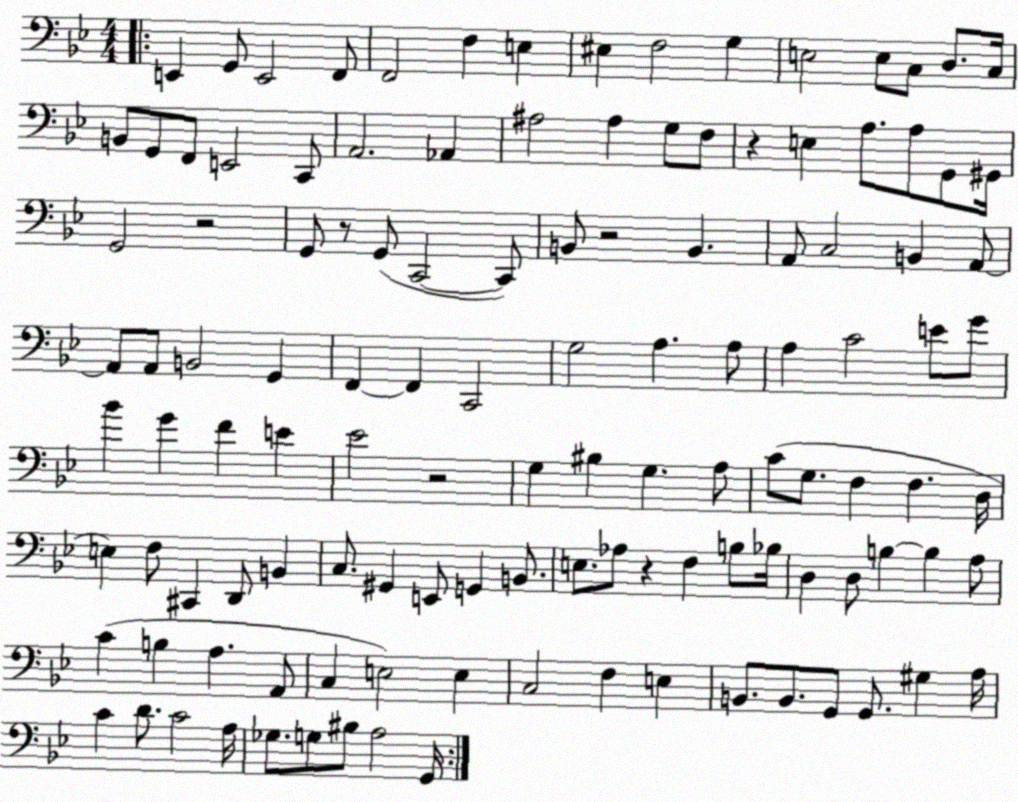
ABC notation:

X:1
T:
M:4/4
L:1/8
K:Bb clef=bass
|: =E,,2 G,, =E,,4 F,, | F,,4 F,2 =E,2 | ^E,2 F,4 G,2 | =E,4 =E, C, D,3/2 C,/2 |
=B,, G,, F,, =E,,4 C,, | A,,6 _A,,2 | ^A,4 ^A,2 G, F, | z2 =E,2 A,3/2 A, G,, ^G,,/2 |
G,,4 z4 | G,, z (G,, C,,4- C,,) | =B,, z4 =B,,3 | A,, C,4 =B,,2 A,,- |
A,, A,, =B,,4 G,,2 | F,,2- F,,2 C,,4 | G,4 A,3 A, | A,2 C4 =E G |
B2 G2 F2 =E2 | E4 z4 | G,2 ^B,2 G,3 A, | (C G,3/2 F,2 F,3 D,/2 |
=E,2) F, ^C,,2 D,, =B,,2 | C,3/2 ^G,,2 =E,, =G,,2 =B,,3/2 | =E,3/2 _A, z2 F,2 =B, _B,/2 | D,2 D, =B,2- =B,2 A, |
(C2 =B,2 A,3 A,, | C,2 =E,4) =E,2 | C,4 F,2 =E,2 | =B,,3/2 =B,,3/2 G,, G,,3/2 ^G,2 A,/2 |
C2 D3/2 C4 A,/2 | _G,3/2 =G, ^B, A,4 =G,,/2 :|